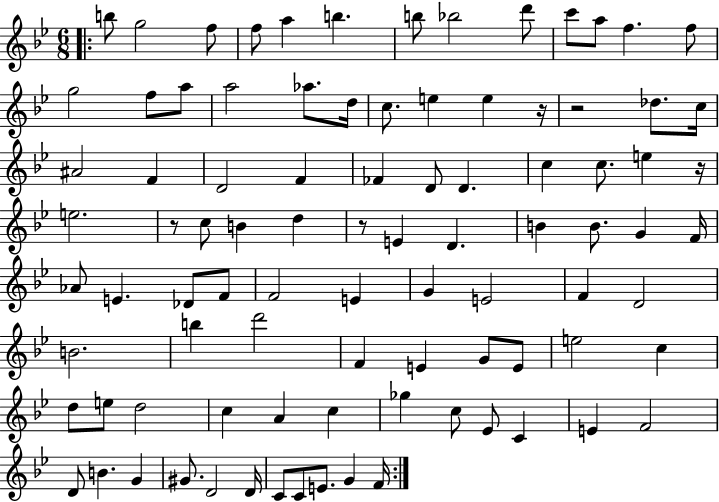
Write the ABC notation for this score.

X:1
T:
M:6/8
L:1/8
K:Bb
|: =b g4 f | f a2 =b3 | =b _b4 d' | c' a f3 f |
g4 f a | a4 _a3/2 d/2 | c3/2 =e2 =e2 z/2 | z4 _d3/2 c/2 |
^A4 F2 | D4 F2 | _F2 D D3 | c2 c3/2 =e2 z/2 |
=e6 | z c =B2 d2 | z =E2 D3 | =B2 =B3/2 G2 F/2 |
_A =E3 _D F | F4 =E2 | G2 =E4 | F2 D4 |
=B6 | =b2 d'4 | F2 =E2 G =E | =e4 c2 |
d =e d4 | c2 A2 c2 | _g2 c E C2 | =E2 F4 |
D =B3 G2 | ^G3/2 D4 D/2 | C C =E3/2 G2 F/2 :|